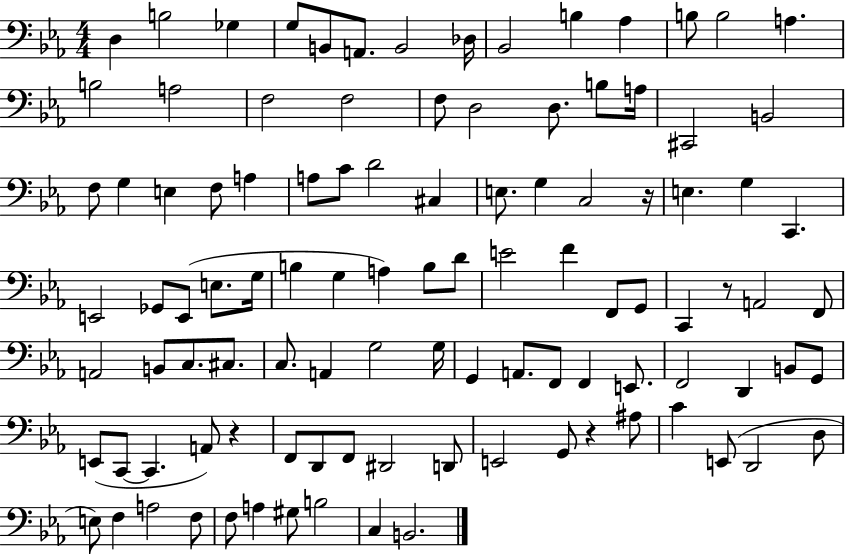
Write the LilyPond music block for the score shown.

{
  \clef bass
  \numericTimeSignature
  \time 4/4
  \key ees \major
  d4 b2 ges4 | g8 b,8 a,8. b,2 des16 | bes,2 b4 aes4 | b8 b2 a4. | \break b2 a2 | f2 f2 | f8 d2 d8. b8 a16 | cis,2 b,2 | \break f8 g4 e4 f8 a4 | a8 c'8 d'2 cis4 | e8. g4 c2 r16 | e4. g4 c,4. | \break e,2 ges,8 e,8( e8. g16 | b4 g4 a4) b8 d'8 | e'2 f'4 f,8 g,8 | c,4 r8 a,2 f,8 | \break a,2 b,8 c8. cis8. | c8. a,4 g2 g16 | g,4 a,8. f,8 f,4 e,8. | f,2 d,4 b,8 g,8 | \break e,8( c,8~ c,4. a,8) r4 | f,8 d,8 f,8 dis,2 d,8 | e,2 g,8 r4 ais8 | c'4 e,8( d,2 d8 | \break e8) f4 a2 f8 | f8 a4 gis8 b2 | c4 b,2. | \bar "|."
}